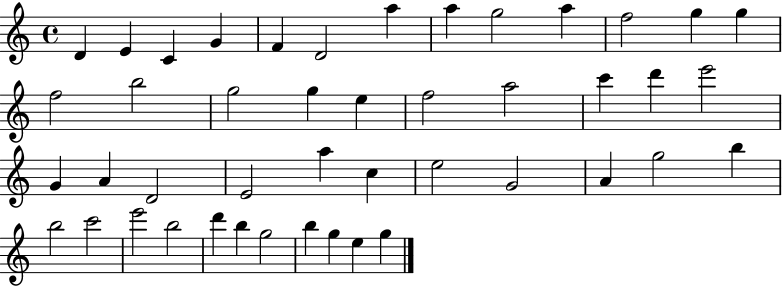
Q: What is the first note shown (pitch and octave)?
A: D4